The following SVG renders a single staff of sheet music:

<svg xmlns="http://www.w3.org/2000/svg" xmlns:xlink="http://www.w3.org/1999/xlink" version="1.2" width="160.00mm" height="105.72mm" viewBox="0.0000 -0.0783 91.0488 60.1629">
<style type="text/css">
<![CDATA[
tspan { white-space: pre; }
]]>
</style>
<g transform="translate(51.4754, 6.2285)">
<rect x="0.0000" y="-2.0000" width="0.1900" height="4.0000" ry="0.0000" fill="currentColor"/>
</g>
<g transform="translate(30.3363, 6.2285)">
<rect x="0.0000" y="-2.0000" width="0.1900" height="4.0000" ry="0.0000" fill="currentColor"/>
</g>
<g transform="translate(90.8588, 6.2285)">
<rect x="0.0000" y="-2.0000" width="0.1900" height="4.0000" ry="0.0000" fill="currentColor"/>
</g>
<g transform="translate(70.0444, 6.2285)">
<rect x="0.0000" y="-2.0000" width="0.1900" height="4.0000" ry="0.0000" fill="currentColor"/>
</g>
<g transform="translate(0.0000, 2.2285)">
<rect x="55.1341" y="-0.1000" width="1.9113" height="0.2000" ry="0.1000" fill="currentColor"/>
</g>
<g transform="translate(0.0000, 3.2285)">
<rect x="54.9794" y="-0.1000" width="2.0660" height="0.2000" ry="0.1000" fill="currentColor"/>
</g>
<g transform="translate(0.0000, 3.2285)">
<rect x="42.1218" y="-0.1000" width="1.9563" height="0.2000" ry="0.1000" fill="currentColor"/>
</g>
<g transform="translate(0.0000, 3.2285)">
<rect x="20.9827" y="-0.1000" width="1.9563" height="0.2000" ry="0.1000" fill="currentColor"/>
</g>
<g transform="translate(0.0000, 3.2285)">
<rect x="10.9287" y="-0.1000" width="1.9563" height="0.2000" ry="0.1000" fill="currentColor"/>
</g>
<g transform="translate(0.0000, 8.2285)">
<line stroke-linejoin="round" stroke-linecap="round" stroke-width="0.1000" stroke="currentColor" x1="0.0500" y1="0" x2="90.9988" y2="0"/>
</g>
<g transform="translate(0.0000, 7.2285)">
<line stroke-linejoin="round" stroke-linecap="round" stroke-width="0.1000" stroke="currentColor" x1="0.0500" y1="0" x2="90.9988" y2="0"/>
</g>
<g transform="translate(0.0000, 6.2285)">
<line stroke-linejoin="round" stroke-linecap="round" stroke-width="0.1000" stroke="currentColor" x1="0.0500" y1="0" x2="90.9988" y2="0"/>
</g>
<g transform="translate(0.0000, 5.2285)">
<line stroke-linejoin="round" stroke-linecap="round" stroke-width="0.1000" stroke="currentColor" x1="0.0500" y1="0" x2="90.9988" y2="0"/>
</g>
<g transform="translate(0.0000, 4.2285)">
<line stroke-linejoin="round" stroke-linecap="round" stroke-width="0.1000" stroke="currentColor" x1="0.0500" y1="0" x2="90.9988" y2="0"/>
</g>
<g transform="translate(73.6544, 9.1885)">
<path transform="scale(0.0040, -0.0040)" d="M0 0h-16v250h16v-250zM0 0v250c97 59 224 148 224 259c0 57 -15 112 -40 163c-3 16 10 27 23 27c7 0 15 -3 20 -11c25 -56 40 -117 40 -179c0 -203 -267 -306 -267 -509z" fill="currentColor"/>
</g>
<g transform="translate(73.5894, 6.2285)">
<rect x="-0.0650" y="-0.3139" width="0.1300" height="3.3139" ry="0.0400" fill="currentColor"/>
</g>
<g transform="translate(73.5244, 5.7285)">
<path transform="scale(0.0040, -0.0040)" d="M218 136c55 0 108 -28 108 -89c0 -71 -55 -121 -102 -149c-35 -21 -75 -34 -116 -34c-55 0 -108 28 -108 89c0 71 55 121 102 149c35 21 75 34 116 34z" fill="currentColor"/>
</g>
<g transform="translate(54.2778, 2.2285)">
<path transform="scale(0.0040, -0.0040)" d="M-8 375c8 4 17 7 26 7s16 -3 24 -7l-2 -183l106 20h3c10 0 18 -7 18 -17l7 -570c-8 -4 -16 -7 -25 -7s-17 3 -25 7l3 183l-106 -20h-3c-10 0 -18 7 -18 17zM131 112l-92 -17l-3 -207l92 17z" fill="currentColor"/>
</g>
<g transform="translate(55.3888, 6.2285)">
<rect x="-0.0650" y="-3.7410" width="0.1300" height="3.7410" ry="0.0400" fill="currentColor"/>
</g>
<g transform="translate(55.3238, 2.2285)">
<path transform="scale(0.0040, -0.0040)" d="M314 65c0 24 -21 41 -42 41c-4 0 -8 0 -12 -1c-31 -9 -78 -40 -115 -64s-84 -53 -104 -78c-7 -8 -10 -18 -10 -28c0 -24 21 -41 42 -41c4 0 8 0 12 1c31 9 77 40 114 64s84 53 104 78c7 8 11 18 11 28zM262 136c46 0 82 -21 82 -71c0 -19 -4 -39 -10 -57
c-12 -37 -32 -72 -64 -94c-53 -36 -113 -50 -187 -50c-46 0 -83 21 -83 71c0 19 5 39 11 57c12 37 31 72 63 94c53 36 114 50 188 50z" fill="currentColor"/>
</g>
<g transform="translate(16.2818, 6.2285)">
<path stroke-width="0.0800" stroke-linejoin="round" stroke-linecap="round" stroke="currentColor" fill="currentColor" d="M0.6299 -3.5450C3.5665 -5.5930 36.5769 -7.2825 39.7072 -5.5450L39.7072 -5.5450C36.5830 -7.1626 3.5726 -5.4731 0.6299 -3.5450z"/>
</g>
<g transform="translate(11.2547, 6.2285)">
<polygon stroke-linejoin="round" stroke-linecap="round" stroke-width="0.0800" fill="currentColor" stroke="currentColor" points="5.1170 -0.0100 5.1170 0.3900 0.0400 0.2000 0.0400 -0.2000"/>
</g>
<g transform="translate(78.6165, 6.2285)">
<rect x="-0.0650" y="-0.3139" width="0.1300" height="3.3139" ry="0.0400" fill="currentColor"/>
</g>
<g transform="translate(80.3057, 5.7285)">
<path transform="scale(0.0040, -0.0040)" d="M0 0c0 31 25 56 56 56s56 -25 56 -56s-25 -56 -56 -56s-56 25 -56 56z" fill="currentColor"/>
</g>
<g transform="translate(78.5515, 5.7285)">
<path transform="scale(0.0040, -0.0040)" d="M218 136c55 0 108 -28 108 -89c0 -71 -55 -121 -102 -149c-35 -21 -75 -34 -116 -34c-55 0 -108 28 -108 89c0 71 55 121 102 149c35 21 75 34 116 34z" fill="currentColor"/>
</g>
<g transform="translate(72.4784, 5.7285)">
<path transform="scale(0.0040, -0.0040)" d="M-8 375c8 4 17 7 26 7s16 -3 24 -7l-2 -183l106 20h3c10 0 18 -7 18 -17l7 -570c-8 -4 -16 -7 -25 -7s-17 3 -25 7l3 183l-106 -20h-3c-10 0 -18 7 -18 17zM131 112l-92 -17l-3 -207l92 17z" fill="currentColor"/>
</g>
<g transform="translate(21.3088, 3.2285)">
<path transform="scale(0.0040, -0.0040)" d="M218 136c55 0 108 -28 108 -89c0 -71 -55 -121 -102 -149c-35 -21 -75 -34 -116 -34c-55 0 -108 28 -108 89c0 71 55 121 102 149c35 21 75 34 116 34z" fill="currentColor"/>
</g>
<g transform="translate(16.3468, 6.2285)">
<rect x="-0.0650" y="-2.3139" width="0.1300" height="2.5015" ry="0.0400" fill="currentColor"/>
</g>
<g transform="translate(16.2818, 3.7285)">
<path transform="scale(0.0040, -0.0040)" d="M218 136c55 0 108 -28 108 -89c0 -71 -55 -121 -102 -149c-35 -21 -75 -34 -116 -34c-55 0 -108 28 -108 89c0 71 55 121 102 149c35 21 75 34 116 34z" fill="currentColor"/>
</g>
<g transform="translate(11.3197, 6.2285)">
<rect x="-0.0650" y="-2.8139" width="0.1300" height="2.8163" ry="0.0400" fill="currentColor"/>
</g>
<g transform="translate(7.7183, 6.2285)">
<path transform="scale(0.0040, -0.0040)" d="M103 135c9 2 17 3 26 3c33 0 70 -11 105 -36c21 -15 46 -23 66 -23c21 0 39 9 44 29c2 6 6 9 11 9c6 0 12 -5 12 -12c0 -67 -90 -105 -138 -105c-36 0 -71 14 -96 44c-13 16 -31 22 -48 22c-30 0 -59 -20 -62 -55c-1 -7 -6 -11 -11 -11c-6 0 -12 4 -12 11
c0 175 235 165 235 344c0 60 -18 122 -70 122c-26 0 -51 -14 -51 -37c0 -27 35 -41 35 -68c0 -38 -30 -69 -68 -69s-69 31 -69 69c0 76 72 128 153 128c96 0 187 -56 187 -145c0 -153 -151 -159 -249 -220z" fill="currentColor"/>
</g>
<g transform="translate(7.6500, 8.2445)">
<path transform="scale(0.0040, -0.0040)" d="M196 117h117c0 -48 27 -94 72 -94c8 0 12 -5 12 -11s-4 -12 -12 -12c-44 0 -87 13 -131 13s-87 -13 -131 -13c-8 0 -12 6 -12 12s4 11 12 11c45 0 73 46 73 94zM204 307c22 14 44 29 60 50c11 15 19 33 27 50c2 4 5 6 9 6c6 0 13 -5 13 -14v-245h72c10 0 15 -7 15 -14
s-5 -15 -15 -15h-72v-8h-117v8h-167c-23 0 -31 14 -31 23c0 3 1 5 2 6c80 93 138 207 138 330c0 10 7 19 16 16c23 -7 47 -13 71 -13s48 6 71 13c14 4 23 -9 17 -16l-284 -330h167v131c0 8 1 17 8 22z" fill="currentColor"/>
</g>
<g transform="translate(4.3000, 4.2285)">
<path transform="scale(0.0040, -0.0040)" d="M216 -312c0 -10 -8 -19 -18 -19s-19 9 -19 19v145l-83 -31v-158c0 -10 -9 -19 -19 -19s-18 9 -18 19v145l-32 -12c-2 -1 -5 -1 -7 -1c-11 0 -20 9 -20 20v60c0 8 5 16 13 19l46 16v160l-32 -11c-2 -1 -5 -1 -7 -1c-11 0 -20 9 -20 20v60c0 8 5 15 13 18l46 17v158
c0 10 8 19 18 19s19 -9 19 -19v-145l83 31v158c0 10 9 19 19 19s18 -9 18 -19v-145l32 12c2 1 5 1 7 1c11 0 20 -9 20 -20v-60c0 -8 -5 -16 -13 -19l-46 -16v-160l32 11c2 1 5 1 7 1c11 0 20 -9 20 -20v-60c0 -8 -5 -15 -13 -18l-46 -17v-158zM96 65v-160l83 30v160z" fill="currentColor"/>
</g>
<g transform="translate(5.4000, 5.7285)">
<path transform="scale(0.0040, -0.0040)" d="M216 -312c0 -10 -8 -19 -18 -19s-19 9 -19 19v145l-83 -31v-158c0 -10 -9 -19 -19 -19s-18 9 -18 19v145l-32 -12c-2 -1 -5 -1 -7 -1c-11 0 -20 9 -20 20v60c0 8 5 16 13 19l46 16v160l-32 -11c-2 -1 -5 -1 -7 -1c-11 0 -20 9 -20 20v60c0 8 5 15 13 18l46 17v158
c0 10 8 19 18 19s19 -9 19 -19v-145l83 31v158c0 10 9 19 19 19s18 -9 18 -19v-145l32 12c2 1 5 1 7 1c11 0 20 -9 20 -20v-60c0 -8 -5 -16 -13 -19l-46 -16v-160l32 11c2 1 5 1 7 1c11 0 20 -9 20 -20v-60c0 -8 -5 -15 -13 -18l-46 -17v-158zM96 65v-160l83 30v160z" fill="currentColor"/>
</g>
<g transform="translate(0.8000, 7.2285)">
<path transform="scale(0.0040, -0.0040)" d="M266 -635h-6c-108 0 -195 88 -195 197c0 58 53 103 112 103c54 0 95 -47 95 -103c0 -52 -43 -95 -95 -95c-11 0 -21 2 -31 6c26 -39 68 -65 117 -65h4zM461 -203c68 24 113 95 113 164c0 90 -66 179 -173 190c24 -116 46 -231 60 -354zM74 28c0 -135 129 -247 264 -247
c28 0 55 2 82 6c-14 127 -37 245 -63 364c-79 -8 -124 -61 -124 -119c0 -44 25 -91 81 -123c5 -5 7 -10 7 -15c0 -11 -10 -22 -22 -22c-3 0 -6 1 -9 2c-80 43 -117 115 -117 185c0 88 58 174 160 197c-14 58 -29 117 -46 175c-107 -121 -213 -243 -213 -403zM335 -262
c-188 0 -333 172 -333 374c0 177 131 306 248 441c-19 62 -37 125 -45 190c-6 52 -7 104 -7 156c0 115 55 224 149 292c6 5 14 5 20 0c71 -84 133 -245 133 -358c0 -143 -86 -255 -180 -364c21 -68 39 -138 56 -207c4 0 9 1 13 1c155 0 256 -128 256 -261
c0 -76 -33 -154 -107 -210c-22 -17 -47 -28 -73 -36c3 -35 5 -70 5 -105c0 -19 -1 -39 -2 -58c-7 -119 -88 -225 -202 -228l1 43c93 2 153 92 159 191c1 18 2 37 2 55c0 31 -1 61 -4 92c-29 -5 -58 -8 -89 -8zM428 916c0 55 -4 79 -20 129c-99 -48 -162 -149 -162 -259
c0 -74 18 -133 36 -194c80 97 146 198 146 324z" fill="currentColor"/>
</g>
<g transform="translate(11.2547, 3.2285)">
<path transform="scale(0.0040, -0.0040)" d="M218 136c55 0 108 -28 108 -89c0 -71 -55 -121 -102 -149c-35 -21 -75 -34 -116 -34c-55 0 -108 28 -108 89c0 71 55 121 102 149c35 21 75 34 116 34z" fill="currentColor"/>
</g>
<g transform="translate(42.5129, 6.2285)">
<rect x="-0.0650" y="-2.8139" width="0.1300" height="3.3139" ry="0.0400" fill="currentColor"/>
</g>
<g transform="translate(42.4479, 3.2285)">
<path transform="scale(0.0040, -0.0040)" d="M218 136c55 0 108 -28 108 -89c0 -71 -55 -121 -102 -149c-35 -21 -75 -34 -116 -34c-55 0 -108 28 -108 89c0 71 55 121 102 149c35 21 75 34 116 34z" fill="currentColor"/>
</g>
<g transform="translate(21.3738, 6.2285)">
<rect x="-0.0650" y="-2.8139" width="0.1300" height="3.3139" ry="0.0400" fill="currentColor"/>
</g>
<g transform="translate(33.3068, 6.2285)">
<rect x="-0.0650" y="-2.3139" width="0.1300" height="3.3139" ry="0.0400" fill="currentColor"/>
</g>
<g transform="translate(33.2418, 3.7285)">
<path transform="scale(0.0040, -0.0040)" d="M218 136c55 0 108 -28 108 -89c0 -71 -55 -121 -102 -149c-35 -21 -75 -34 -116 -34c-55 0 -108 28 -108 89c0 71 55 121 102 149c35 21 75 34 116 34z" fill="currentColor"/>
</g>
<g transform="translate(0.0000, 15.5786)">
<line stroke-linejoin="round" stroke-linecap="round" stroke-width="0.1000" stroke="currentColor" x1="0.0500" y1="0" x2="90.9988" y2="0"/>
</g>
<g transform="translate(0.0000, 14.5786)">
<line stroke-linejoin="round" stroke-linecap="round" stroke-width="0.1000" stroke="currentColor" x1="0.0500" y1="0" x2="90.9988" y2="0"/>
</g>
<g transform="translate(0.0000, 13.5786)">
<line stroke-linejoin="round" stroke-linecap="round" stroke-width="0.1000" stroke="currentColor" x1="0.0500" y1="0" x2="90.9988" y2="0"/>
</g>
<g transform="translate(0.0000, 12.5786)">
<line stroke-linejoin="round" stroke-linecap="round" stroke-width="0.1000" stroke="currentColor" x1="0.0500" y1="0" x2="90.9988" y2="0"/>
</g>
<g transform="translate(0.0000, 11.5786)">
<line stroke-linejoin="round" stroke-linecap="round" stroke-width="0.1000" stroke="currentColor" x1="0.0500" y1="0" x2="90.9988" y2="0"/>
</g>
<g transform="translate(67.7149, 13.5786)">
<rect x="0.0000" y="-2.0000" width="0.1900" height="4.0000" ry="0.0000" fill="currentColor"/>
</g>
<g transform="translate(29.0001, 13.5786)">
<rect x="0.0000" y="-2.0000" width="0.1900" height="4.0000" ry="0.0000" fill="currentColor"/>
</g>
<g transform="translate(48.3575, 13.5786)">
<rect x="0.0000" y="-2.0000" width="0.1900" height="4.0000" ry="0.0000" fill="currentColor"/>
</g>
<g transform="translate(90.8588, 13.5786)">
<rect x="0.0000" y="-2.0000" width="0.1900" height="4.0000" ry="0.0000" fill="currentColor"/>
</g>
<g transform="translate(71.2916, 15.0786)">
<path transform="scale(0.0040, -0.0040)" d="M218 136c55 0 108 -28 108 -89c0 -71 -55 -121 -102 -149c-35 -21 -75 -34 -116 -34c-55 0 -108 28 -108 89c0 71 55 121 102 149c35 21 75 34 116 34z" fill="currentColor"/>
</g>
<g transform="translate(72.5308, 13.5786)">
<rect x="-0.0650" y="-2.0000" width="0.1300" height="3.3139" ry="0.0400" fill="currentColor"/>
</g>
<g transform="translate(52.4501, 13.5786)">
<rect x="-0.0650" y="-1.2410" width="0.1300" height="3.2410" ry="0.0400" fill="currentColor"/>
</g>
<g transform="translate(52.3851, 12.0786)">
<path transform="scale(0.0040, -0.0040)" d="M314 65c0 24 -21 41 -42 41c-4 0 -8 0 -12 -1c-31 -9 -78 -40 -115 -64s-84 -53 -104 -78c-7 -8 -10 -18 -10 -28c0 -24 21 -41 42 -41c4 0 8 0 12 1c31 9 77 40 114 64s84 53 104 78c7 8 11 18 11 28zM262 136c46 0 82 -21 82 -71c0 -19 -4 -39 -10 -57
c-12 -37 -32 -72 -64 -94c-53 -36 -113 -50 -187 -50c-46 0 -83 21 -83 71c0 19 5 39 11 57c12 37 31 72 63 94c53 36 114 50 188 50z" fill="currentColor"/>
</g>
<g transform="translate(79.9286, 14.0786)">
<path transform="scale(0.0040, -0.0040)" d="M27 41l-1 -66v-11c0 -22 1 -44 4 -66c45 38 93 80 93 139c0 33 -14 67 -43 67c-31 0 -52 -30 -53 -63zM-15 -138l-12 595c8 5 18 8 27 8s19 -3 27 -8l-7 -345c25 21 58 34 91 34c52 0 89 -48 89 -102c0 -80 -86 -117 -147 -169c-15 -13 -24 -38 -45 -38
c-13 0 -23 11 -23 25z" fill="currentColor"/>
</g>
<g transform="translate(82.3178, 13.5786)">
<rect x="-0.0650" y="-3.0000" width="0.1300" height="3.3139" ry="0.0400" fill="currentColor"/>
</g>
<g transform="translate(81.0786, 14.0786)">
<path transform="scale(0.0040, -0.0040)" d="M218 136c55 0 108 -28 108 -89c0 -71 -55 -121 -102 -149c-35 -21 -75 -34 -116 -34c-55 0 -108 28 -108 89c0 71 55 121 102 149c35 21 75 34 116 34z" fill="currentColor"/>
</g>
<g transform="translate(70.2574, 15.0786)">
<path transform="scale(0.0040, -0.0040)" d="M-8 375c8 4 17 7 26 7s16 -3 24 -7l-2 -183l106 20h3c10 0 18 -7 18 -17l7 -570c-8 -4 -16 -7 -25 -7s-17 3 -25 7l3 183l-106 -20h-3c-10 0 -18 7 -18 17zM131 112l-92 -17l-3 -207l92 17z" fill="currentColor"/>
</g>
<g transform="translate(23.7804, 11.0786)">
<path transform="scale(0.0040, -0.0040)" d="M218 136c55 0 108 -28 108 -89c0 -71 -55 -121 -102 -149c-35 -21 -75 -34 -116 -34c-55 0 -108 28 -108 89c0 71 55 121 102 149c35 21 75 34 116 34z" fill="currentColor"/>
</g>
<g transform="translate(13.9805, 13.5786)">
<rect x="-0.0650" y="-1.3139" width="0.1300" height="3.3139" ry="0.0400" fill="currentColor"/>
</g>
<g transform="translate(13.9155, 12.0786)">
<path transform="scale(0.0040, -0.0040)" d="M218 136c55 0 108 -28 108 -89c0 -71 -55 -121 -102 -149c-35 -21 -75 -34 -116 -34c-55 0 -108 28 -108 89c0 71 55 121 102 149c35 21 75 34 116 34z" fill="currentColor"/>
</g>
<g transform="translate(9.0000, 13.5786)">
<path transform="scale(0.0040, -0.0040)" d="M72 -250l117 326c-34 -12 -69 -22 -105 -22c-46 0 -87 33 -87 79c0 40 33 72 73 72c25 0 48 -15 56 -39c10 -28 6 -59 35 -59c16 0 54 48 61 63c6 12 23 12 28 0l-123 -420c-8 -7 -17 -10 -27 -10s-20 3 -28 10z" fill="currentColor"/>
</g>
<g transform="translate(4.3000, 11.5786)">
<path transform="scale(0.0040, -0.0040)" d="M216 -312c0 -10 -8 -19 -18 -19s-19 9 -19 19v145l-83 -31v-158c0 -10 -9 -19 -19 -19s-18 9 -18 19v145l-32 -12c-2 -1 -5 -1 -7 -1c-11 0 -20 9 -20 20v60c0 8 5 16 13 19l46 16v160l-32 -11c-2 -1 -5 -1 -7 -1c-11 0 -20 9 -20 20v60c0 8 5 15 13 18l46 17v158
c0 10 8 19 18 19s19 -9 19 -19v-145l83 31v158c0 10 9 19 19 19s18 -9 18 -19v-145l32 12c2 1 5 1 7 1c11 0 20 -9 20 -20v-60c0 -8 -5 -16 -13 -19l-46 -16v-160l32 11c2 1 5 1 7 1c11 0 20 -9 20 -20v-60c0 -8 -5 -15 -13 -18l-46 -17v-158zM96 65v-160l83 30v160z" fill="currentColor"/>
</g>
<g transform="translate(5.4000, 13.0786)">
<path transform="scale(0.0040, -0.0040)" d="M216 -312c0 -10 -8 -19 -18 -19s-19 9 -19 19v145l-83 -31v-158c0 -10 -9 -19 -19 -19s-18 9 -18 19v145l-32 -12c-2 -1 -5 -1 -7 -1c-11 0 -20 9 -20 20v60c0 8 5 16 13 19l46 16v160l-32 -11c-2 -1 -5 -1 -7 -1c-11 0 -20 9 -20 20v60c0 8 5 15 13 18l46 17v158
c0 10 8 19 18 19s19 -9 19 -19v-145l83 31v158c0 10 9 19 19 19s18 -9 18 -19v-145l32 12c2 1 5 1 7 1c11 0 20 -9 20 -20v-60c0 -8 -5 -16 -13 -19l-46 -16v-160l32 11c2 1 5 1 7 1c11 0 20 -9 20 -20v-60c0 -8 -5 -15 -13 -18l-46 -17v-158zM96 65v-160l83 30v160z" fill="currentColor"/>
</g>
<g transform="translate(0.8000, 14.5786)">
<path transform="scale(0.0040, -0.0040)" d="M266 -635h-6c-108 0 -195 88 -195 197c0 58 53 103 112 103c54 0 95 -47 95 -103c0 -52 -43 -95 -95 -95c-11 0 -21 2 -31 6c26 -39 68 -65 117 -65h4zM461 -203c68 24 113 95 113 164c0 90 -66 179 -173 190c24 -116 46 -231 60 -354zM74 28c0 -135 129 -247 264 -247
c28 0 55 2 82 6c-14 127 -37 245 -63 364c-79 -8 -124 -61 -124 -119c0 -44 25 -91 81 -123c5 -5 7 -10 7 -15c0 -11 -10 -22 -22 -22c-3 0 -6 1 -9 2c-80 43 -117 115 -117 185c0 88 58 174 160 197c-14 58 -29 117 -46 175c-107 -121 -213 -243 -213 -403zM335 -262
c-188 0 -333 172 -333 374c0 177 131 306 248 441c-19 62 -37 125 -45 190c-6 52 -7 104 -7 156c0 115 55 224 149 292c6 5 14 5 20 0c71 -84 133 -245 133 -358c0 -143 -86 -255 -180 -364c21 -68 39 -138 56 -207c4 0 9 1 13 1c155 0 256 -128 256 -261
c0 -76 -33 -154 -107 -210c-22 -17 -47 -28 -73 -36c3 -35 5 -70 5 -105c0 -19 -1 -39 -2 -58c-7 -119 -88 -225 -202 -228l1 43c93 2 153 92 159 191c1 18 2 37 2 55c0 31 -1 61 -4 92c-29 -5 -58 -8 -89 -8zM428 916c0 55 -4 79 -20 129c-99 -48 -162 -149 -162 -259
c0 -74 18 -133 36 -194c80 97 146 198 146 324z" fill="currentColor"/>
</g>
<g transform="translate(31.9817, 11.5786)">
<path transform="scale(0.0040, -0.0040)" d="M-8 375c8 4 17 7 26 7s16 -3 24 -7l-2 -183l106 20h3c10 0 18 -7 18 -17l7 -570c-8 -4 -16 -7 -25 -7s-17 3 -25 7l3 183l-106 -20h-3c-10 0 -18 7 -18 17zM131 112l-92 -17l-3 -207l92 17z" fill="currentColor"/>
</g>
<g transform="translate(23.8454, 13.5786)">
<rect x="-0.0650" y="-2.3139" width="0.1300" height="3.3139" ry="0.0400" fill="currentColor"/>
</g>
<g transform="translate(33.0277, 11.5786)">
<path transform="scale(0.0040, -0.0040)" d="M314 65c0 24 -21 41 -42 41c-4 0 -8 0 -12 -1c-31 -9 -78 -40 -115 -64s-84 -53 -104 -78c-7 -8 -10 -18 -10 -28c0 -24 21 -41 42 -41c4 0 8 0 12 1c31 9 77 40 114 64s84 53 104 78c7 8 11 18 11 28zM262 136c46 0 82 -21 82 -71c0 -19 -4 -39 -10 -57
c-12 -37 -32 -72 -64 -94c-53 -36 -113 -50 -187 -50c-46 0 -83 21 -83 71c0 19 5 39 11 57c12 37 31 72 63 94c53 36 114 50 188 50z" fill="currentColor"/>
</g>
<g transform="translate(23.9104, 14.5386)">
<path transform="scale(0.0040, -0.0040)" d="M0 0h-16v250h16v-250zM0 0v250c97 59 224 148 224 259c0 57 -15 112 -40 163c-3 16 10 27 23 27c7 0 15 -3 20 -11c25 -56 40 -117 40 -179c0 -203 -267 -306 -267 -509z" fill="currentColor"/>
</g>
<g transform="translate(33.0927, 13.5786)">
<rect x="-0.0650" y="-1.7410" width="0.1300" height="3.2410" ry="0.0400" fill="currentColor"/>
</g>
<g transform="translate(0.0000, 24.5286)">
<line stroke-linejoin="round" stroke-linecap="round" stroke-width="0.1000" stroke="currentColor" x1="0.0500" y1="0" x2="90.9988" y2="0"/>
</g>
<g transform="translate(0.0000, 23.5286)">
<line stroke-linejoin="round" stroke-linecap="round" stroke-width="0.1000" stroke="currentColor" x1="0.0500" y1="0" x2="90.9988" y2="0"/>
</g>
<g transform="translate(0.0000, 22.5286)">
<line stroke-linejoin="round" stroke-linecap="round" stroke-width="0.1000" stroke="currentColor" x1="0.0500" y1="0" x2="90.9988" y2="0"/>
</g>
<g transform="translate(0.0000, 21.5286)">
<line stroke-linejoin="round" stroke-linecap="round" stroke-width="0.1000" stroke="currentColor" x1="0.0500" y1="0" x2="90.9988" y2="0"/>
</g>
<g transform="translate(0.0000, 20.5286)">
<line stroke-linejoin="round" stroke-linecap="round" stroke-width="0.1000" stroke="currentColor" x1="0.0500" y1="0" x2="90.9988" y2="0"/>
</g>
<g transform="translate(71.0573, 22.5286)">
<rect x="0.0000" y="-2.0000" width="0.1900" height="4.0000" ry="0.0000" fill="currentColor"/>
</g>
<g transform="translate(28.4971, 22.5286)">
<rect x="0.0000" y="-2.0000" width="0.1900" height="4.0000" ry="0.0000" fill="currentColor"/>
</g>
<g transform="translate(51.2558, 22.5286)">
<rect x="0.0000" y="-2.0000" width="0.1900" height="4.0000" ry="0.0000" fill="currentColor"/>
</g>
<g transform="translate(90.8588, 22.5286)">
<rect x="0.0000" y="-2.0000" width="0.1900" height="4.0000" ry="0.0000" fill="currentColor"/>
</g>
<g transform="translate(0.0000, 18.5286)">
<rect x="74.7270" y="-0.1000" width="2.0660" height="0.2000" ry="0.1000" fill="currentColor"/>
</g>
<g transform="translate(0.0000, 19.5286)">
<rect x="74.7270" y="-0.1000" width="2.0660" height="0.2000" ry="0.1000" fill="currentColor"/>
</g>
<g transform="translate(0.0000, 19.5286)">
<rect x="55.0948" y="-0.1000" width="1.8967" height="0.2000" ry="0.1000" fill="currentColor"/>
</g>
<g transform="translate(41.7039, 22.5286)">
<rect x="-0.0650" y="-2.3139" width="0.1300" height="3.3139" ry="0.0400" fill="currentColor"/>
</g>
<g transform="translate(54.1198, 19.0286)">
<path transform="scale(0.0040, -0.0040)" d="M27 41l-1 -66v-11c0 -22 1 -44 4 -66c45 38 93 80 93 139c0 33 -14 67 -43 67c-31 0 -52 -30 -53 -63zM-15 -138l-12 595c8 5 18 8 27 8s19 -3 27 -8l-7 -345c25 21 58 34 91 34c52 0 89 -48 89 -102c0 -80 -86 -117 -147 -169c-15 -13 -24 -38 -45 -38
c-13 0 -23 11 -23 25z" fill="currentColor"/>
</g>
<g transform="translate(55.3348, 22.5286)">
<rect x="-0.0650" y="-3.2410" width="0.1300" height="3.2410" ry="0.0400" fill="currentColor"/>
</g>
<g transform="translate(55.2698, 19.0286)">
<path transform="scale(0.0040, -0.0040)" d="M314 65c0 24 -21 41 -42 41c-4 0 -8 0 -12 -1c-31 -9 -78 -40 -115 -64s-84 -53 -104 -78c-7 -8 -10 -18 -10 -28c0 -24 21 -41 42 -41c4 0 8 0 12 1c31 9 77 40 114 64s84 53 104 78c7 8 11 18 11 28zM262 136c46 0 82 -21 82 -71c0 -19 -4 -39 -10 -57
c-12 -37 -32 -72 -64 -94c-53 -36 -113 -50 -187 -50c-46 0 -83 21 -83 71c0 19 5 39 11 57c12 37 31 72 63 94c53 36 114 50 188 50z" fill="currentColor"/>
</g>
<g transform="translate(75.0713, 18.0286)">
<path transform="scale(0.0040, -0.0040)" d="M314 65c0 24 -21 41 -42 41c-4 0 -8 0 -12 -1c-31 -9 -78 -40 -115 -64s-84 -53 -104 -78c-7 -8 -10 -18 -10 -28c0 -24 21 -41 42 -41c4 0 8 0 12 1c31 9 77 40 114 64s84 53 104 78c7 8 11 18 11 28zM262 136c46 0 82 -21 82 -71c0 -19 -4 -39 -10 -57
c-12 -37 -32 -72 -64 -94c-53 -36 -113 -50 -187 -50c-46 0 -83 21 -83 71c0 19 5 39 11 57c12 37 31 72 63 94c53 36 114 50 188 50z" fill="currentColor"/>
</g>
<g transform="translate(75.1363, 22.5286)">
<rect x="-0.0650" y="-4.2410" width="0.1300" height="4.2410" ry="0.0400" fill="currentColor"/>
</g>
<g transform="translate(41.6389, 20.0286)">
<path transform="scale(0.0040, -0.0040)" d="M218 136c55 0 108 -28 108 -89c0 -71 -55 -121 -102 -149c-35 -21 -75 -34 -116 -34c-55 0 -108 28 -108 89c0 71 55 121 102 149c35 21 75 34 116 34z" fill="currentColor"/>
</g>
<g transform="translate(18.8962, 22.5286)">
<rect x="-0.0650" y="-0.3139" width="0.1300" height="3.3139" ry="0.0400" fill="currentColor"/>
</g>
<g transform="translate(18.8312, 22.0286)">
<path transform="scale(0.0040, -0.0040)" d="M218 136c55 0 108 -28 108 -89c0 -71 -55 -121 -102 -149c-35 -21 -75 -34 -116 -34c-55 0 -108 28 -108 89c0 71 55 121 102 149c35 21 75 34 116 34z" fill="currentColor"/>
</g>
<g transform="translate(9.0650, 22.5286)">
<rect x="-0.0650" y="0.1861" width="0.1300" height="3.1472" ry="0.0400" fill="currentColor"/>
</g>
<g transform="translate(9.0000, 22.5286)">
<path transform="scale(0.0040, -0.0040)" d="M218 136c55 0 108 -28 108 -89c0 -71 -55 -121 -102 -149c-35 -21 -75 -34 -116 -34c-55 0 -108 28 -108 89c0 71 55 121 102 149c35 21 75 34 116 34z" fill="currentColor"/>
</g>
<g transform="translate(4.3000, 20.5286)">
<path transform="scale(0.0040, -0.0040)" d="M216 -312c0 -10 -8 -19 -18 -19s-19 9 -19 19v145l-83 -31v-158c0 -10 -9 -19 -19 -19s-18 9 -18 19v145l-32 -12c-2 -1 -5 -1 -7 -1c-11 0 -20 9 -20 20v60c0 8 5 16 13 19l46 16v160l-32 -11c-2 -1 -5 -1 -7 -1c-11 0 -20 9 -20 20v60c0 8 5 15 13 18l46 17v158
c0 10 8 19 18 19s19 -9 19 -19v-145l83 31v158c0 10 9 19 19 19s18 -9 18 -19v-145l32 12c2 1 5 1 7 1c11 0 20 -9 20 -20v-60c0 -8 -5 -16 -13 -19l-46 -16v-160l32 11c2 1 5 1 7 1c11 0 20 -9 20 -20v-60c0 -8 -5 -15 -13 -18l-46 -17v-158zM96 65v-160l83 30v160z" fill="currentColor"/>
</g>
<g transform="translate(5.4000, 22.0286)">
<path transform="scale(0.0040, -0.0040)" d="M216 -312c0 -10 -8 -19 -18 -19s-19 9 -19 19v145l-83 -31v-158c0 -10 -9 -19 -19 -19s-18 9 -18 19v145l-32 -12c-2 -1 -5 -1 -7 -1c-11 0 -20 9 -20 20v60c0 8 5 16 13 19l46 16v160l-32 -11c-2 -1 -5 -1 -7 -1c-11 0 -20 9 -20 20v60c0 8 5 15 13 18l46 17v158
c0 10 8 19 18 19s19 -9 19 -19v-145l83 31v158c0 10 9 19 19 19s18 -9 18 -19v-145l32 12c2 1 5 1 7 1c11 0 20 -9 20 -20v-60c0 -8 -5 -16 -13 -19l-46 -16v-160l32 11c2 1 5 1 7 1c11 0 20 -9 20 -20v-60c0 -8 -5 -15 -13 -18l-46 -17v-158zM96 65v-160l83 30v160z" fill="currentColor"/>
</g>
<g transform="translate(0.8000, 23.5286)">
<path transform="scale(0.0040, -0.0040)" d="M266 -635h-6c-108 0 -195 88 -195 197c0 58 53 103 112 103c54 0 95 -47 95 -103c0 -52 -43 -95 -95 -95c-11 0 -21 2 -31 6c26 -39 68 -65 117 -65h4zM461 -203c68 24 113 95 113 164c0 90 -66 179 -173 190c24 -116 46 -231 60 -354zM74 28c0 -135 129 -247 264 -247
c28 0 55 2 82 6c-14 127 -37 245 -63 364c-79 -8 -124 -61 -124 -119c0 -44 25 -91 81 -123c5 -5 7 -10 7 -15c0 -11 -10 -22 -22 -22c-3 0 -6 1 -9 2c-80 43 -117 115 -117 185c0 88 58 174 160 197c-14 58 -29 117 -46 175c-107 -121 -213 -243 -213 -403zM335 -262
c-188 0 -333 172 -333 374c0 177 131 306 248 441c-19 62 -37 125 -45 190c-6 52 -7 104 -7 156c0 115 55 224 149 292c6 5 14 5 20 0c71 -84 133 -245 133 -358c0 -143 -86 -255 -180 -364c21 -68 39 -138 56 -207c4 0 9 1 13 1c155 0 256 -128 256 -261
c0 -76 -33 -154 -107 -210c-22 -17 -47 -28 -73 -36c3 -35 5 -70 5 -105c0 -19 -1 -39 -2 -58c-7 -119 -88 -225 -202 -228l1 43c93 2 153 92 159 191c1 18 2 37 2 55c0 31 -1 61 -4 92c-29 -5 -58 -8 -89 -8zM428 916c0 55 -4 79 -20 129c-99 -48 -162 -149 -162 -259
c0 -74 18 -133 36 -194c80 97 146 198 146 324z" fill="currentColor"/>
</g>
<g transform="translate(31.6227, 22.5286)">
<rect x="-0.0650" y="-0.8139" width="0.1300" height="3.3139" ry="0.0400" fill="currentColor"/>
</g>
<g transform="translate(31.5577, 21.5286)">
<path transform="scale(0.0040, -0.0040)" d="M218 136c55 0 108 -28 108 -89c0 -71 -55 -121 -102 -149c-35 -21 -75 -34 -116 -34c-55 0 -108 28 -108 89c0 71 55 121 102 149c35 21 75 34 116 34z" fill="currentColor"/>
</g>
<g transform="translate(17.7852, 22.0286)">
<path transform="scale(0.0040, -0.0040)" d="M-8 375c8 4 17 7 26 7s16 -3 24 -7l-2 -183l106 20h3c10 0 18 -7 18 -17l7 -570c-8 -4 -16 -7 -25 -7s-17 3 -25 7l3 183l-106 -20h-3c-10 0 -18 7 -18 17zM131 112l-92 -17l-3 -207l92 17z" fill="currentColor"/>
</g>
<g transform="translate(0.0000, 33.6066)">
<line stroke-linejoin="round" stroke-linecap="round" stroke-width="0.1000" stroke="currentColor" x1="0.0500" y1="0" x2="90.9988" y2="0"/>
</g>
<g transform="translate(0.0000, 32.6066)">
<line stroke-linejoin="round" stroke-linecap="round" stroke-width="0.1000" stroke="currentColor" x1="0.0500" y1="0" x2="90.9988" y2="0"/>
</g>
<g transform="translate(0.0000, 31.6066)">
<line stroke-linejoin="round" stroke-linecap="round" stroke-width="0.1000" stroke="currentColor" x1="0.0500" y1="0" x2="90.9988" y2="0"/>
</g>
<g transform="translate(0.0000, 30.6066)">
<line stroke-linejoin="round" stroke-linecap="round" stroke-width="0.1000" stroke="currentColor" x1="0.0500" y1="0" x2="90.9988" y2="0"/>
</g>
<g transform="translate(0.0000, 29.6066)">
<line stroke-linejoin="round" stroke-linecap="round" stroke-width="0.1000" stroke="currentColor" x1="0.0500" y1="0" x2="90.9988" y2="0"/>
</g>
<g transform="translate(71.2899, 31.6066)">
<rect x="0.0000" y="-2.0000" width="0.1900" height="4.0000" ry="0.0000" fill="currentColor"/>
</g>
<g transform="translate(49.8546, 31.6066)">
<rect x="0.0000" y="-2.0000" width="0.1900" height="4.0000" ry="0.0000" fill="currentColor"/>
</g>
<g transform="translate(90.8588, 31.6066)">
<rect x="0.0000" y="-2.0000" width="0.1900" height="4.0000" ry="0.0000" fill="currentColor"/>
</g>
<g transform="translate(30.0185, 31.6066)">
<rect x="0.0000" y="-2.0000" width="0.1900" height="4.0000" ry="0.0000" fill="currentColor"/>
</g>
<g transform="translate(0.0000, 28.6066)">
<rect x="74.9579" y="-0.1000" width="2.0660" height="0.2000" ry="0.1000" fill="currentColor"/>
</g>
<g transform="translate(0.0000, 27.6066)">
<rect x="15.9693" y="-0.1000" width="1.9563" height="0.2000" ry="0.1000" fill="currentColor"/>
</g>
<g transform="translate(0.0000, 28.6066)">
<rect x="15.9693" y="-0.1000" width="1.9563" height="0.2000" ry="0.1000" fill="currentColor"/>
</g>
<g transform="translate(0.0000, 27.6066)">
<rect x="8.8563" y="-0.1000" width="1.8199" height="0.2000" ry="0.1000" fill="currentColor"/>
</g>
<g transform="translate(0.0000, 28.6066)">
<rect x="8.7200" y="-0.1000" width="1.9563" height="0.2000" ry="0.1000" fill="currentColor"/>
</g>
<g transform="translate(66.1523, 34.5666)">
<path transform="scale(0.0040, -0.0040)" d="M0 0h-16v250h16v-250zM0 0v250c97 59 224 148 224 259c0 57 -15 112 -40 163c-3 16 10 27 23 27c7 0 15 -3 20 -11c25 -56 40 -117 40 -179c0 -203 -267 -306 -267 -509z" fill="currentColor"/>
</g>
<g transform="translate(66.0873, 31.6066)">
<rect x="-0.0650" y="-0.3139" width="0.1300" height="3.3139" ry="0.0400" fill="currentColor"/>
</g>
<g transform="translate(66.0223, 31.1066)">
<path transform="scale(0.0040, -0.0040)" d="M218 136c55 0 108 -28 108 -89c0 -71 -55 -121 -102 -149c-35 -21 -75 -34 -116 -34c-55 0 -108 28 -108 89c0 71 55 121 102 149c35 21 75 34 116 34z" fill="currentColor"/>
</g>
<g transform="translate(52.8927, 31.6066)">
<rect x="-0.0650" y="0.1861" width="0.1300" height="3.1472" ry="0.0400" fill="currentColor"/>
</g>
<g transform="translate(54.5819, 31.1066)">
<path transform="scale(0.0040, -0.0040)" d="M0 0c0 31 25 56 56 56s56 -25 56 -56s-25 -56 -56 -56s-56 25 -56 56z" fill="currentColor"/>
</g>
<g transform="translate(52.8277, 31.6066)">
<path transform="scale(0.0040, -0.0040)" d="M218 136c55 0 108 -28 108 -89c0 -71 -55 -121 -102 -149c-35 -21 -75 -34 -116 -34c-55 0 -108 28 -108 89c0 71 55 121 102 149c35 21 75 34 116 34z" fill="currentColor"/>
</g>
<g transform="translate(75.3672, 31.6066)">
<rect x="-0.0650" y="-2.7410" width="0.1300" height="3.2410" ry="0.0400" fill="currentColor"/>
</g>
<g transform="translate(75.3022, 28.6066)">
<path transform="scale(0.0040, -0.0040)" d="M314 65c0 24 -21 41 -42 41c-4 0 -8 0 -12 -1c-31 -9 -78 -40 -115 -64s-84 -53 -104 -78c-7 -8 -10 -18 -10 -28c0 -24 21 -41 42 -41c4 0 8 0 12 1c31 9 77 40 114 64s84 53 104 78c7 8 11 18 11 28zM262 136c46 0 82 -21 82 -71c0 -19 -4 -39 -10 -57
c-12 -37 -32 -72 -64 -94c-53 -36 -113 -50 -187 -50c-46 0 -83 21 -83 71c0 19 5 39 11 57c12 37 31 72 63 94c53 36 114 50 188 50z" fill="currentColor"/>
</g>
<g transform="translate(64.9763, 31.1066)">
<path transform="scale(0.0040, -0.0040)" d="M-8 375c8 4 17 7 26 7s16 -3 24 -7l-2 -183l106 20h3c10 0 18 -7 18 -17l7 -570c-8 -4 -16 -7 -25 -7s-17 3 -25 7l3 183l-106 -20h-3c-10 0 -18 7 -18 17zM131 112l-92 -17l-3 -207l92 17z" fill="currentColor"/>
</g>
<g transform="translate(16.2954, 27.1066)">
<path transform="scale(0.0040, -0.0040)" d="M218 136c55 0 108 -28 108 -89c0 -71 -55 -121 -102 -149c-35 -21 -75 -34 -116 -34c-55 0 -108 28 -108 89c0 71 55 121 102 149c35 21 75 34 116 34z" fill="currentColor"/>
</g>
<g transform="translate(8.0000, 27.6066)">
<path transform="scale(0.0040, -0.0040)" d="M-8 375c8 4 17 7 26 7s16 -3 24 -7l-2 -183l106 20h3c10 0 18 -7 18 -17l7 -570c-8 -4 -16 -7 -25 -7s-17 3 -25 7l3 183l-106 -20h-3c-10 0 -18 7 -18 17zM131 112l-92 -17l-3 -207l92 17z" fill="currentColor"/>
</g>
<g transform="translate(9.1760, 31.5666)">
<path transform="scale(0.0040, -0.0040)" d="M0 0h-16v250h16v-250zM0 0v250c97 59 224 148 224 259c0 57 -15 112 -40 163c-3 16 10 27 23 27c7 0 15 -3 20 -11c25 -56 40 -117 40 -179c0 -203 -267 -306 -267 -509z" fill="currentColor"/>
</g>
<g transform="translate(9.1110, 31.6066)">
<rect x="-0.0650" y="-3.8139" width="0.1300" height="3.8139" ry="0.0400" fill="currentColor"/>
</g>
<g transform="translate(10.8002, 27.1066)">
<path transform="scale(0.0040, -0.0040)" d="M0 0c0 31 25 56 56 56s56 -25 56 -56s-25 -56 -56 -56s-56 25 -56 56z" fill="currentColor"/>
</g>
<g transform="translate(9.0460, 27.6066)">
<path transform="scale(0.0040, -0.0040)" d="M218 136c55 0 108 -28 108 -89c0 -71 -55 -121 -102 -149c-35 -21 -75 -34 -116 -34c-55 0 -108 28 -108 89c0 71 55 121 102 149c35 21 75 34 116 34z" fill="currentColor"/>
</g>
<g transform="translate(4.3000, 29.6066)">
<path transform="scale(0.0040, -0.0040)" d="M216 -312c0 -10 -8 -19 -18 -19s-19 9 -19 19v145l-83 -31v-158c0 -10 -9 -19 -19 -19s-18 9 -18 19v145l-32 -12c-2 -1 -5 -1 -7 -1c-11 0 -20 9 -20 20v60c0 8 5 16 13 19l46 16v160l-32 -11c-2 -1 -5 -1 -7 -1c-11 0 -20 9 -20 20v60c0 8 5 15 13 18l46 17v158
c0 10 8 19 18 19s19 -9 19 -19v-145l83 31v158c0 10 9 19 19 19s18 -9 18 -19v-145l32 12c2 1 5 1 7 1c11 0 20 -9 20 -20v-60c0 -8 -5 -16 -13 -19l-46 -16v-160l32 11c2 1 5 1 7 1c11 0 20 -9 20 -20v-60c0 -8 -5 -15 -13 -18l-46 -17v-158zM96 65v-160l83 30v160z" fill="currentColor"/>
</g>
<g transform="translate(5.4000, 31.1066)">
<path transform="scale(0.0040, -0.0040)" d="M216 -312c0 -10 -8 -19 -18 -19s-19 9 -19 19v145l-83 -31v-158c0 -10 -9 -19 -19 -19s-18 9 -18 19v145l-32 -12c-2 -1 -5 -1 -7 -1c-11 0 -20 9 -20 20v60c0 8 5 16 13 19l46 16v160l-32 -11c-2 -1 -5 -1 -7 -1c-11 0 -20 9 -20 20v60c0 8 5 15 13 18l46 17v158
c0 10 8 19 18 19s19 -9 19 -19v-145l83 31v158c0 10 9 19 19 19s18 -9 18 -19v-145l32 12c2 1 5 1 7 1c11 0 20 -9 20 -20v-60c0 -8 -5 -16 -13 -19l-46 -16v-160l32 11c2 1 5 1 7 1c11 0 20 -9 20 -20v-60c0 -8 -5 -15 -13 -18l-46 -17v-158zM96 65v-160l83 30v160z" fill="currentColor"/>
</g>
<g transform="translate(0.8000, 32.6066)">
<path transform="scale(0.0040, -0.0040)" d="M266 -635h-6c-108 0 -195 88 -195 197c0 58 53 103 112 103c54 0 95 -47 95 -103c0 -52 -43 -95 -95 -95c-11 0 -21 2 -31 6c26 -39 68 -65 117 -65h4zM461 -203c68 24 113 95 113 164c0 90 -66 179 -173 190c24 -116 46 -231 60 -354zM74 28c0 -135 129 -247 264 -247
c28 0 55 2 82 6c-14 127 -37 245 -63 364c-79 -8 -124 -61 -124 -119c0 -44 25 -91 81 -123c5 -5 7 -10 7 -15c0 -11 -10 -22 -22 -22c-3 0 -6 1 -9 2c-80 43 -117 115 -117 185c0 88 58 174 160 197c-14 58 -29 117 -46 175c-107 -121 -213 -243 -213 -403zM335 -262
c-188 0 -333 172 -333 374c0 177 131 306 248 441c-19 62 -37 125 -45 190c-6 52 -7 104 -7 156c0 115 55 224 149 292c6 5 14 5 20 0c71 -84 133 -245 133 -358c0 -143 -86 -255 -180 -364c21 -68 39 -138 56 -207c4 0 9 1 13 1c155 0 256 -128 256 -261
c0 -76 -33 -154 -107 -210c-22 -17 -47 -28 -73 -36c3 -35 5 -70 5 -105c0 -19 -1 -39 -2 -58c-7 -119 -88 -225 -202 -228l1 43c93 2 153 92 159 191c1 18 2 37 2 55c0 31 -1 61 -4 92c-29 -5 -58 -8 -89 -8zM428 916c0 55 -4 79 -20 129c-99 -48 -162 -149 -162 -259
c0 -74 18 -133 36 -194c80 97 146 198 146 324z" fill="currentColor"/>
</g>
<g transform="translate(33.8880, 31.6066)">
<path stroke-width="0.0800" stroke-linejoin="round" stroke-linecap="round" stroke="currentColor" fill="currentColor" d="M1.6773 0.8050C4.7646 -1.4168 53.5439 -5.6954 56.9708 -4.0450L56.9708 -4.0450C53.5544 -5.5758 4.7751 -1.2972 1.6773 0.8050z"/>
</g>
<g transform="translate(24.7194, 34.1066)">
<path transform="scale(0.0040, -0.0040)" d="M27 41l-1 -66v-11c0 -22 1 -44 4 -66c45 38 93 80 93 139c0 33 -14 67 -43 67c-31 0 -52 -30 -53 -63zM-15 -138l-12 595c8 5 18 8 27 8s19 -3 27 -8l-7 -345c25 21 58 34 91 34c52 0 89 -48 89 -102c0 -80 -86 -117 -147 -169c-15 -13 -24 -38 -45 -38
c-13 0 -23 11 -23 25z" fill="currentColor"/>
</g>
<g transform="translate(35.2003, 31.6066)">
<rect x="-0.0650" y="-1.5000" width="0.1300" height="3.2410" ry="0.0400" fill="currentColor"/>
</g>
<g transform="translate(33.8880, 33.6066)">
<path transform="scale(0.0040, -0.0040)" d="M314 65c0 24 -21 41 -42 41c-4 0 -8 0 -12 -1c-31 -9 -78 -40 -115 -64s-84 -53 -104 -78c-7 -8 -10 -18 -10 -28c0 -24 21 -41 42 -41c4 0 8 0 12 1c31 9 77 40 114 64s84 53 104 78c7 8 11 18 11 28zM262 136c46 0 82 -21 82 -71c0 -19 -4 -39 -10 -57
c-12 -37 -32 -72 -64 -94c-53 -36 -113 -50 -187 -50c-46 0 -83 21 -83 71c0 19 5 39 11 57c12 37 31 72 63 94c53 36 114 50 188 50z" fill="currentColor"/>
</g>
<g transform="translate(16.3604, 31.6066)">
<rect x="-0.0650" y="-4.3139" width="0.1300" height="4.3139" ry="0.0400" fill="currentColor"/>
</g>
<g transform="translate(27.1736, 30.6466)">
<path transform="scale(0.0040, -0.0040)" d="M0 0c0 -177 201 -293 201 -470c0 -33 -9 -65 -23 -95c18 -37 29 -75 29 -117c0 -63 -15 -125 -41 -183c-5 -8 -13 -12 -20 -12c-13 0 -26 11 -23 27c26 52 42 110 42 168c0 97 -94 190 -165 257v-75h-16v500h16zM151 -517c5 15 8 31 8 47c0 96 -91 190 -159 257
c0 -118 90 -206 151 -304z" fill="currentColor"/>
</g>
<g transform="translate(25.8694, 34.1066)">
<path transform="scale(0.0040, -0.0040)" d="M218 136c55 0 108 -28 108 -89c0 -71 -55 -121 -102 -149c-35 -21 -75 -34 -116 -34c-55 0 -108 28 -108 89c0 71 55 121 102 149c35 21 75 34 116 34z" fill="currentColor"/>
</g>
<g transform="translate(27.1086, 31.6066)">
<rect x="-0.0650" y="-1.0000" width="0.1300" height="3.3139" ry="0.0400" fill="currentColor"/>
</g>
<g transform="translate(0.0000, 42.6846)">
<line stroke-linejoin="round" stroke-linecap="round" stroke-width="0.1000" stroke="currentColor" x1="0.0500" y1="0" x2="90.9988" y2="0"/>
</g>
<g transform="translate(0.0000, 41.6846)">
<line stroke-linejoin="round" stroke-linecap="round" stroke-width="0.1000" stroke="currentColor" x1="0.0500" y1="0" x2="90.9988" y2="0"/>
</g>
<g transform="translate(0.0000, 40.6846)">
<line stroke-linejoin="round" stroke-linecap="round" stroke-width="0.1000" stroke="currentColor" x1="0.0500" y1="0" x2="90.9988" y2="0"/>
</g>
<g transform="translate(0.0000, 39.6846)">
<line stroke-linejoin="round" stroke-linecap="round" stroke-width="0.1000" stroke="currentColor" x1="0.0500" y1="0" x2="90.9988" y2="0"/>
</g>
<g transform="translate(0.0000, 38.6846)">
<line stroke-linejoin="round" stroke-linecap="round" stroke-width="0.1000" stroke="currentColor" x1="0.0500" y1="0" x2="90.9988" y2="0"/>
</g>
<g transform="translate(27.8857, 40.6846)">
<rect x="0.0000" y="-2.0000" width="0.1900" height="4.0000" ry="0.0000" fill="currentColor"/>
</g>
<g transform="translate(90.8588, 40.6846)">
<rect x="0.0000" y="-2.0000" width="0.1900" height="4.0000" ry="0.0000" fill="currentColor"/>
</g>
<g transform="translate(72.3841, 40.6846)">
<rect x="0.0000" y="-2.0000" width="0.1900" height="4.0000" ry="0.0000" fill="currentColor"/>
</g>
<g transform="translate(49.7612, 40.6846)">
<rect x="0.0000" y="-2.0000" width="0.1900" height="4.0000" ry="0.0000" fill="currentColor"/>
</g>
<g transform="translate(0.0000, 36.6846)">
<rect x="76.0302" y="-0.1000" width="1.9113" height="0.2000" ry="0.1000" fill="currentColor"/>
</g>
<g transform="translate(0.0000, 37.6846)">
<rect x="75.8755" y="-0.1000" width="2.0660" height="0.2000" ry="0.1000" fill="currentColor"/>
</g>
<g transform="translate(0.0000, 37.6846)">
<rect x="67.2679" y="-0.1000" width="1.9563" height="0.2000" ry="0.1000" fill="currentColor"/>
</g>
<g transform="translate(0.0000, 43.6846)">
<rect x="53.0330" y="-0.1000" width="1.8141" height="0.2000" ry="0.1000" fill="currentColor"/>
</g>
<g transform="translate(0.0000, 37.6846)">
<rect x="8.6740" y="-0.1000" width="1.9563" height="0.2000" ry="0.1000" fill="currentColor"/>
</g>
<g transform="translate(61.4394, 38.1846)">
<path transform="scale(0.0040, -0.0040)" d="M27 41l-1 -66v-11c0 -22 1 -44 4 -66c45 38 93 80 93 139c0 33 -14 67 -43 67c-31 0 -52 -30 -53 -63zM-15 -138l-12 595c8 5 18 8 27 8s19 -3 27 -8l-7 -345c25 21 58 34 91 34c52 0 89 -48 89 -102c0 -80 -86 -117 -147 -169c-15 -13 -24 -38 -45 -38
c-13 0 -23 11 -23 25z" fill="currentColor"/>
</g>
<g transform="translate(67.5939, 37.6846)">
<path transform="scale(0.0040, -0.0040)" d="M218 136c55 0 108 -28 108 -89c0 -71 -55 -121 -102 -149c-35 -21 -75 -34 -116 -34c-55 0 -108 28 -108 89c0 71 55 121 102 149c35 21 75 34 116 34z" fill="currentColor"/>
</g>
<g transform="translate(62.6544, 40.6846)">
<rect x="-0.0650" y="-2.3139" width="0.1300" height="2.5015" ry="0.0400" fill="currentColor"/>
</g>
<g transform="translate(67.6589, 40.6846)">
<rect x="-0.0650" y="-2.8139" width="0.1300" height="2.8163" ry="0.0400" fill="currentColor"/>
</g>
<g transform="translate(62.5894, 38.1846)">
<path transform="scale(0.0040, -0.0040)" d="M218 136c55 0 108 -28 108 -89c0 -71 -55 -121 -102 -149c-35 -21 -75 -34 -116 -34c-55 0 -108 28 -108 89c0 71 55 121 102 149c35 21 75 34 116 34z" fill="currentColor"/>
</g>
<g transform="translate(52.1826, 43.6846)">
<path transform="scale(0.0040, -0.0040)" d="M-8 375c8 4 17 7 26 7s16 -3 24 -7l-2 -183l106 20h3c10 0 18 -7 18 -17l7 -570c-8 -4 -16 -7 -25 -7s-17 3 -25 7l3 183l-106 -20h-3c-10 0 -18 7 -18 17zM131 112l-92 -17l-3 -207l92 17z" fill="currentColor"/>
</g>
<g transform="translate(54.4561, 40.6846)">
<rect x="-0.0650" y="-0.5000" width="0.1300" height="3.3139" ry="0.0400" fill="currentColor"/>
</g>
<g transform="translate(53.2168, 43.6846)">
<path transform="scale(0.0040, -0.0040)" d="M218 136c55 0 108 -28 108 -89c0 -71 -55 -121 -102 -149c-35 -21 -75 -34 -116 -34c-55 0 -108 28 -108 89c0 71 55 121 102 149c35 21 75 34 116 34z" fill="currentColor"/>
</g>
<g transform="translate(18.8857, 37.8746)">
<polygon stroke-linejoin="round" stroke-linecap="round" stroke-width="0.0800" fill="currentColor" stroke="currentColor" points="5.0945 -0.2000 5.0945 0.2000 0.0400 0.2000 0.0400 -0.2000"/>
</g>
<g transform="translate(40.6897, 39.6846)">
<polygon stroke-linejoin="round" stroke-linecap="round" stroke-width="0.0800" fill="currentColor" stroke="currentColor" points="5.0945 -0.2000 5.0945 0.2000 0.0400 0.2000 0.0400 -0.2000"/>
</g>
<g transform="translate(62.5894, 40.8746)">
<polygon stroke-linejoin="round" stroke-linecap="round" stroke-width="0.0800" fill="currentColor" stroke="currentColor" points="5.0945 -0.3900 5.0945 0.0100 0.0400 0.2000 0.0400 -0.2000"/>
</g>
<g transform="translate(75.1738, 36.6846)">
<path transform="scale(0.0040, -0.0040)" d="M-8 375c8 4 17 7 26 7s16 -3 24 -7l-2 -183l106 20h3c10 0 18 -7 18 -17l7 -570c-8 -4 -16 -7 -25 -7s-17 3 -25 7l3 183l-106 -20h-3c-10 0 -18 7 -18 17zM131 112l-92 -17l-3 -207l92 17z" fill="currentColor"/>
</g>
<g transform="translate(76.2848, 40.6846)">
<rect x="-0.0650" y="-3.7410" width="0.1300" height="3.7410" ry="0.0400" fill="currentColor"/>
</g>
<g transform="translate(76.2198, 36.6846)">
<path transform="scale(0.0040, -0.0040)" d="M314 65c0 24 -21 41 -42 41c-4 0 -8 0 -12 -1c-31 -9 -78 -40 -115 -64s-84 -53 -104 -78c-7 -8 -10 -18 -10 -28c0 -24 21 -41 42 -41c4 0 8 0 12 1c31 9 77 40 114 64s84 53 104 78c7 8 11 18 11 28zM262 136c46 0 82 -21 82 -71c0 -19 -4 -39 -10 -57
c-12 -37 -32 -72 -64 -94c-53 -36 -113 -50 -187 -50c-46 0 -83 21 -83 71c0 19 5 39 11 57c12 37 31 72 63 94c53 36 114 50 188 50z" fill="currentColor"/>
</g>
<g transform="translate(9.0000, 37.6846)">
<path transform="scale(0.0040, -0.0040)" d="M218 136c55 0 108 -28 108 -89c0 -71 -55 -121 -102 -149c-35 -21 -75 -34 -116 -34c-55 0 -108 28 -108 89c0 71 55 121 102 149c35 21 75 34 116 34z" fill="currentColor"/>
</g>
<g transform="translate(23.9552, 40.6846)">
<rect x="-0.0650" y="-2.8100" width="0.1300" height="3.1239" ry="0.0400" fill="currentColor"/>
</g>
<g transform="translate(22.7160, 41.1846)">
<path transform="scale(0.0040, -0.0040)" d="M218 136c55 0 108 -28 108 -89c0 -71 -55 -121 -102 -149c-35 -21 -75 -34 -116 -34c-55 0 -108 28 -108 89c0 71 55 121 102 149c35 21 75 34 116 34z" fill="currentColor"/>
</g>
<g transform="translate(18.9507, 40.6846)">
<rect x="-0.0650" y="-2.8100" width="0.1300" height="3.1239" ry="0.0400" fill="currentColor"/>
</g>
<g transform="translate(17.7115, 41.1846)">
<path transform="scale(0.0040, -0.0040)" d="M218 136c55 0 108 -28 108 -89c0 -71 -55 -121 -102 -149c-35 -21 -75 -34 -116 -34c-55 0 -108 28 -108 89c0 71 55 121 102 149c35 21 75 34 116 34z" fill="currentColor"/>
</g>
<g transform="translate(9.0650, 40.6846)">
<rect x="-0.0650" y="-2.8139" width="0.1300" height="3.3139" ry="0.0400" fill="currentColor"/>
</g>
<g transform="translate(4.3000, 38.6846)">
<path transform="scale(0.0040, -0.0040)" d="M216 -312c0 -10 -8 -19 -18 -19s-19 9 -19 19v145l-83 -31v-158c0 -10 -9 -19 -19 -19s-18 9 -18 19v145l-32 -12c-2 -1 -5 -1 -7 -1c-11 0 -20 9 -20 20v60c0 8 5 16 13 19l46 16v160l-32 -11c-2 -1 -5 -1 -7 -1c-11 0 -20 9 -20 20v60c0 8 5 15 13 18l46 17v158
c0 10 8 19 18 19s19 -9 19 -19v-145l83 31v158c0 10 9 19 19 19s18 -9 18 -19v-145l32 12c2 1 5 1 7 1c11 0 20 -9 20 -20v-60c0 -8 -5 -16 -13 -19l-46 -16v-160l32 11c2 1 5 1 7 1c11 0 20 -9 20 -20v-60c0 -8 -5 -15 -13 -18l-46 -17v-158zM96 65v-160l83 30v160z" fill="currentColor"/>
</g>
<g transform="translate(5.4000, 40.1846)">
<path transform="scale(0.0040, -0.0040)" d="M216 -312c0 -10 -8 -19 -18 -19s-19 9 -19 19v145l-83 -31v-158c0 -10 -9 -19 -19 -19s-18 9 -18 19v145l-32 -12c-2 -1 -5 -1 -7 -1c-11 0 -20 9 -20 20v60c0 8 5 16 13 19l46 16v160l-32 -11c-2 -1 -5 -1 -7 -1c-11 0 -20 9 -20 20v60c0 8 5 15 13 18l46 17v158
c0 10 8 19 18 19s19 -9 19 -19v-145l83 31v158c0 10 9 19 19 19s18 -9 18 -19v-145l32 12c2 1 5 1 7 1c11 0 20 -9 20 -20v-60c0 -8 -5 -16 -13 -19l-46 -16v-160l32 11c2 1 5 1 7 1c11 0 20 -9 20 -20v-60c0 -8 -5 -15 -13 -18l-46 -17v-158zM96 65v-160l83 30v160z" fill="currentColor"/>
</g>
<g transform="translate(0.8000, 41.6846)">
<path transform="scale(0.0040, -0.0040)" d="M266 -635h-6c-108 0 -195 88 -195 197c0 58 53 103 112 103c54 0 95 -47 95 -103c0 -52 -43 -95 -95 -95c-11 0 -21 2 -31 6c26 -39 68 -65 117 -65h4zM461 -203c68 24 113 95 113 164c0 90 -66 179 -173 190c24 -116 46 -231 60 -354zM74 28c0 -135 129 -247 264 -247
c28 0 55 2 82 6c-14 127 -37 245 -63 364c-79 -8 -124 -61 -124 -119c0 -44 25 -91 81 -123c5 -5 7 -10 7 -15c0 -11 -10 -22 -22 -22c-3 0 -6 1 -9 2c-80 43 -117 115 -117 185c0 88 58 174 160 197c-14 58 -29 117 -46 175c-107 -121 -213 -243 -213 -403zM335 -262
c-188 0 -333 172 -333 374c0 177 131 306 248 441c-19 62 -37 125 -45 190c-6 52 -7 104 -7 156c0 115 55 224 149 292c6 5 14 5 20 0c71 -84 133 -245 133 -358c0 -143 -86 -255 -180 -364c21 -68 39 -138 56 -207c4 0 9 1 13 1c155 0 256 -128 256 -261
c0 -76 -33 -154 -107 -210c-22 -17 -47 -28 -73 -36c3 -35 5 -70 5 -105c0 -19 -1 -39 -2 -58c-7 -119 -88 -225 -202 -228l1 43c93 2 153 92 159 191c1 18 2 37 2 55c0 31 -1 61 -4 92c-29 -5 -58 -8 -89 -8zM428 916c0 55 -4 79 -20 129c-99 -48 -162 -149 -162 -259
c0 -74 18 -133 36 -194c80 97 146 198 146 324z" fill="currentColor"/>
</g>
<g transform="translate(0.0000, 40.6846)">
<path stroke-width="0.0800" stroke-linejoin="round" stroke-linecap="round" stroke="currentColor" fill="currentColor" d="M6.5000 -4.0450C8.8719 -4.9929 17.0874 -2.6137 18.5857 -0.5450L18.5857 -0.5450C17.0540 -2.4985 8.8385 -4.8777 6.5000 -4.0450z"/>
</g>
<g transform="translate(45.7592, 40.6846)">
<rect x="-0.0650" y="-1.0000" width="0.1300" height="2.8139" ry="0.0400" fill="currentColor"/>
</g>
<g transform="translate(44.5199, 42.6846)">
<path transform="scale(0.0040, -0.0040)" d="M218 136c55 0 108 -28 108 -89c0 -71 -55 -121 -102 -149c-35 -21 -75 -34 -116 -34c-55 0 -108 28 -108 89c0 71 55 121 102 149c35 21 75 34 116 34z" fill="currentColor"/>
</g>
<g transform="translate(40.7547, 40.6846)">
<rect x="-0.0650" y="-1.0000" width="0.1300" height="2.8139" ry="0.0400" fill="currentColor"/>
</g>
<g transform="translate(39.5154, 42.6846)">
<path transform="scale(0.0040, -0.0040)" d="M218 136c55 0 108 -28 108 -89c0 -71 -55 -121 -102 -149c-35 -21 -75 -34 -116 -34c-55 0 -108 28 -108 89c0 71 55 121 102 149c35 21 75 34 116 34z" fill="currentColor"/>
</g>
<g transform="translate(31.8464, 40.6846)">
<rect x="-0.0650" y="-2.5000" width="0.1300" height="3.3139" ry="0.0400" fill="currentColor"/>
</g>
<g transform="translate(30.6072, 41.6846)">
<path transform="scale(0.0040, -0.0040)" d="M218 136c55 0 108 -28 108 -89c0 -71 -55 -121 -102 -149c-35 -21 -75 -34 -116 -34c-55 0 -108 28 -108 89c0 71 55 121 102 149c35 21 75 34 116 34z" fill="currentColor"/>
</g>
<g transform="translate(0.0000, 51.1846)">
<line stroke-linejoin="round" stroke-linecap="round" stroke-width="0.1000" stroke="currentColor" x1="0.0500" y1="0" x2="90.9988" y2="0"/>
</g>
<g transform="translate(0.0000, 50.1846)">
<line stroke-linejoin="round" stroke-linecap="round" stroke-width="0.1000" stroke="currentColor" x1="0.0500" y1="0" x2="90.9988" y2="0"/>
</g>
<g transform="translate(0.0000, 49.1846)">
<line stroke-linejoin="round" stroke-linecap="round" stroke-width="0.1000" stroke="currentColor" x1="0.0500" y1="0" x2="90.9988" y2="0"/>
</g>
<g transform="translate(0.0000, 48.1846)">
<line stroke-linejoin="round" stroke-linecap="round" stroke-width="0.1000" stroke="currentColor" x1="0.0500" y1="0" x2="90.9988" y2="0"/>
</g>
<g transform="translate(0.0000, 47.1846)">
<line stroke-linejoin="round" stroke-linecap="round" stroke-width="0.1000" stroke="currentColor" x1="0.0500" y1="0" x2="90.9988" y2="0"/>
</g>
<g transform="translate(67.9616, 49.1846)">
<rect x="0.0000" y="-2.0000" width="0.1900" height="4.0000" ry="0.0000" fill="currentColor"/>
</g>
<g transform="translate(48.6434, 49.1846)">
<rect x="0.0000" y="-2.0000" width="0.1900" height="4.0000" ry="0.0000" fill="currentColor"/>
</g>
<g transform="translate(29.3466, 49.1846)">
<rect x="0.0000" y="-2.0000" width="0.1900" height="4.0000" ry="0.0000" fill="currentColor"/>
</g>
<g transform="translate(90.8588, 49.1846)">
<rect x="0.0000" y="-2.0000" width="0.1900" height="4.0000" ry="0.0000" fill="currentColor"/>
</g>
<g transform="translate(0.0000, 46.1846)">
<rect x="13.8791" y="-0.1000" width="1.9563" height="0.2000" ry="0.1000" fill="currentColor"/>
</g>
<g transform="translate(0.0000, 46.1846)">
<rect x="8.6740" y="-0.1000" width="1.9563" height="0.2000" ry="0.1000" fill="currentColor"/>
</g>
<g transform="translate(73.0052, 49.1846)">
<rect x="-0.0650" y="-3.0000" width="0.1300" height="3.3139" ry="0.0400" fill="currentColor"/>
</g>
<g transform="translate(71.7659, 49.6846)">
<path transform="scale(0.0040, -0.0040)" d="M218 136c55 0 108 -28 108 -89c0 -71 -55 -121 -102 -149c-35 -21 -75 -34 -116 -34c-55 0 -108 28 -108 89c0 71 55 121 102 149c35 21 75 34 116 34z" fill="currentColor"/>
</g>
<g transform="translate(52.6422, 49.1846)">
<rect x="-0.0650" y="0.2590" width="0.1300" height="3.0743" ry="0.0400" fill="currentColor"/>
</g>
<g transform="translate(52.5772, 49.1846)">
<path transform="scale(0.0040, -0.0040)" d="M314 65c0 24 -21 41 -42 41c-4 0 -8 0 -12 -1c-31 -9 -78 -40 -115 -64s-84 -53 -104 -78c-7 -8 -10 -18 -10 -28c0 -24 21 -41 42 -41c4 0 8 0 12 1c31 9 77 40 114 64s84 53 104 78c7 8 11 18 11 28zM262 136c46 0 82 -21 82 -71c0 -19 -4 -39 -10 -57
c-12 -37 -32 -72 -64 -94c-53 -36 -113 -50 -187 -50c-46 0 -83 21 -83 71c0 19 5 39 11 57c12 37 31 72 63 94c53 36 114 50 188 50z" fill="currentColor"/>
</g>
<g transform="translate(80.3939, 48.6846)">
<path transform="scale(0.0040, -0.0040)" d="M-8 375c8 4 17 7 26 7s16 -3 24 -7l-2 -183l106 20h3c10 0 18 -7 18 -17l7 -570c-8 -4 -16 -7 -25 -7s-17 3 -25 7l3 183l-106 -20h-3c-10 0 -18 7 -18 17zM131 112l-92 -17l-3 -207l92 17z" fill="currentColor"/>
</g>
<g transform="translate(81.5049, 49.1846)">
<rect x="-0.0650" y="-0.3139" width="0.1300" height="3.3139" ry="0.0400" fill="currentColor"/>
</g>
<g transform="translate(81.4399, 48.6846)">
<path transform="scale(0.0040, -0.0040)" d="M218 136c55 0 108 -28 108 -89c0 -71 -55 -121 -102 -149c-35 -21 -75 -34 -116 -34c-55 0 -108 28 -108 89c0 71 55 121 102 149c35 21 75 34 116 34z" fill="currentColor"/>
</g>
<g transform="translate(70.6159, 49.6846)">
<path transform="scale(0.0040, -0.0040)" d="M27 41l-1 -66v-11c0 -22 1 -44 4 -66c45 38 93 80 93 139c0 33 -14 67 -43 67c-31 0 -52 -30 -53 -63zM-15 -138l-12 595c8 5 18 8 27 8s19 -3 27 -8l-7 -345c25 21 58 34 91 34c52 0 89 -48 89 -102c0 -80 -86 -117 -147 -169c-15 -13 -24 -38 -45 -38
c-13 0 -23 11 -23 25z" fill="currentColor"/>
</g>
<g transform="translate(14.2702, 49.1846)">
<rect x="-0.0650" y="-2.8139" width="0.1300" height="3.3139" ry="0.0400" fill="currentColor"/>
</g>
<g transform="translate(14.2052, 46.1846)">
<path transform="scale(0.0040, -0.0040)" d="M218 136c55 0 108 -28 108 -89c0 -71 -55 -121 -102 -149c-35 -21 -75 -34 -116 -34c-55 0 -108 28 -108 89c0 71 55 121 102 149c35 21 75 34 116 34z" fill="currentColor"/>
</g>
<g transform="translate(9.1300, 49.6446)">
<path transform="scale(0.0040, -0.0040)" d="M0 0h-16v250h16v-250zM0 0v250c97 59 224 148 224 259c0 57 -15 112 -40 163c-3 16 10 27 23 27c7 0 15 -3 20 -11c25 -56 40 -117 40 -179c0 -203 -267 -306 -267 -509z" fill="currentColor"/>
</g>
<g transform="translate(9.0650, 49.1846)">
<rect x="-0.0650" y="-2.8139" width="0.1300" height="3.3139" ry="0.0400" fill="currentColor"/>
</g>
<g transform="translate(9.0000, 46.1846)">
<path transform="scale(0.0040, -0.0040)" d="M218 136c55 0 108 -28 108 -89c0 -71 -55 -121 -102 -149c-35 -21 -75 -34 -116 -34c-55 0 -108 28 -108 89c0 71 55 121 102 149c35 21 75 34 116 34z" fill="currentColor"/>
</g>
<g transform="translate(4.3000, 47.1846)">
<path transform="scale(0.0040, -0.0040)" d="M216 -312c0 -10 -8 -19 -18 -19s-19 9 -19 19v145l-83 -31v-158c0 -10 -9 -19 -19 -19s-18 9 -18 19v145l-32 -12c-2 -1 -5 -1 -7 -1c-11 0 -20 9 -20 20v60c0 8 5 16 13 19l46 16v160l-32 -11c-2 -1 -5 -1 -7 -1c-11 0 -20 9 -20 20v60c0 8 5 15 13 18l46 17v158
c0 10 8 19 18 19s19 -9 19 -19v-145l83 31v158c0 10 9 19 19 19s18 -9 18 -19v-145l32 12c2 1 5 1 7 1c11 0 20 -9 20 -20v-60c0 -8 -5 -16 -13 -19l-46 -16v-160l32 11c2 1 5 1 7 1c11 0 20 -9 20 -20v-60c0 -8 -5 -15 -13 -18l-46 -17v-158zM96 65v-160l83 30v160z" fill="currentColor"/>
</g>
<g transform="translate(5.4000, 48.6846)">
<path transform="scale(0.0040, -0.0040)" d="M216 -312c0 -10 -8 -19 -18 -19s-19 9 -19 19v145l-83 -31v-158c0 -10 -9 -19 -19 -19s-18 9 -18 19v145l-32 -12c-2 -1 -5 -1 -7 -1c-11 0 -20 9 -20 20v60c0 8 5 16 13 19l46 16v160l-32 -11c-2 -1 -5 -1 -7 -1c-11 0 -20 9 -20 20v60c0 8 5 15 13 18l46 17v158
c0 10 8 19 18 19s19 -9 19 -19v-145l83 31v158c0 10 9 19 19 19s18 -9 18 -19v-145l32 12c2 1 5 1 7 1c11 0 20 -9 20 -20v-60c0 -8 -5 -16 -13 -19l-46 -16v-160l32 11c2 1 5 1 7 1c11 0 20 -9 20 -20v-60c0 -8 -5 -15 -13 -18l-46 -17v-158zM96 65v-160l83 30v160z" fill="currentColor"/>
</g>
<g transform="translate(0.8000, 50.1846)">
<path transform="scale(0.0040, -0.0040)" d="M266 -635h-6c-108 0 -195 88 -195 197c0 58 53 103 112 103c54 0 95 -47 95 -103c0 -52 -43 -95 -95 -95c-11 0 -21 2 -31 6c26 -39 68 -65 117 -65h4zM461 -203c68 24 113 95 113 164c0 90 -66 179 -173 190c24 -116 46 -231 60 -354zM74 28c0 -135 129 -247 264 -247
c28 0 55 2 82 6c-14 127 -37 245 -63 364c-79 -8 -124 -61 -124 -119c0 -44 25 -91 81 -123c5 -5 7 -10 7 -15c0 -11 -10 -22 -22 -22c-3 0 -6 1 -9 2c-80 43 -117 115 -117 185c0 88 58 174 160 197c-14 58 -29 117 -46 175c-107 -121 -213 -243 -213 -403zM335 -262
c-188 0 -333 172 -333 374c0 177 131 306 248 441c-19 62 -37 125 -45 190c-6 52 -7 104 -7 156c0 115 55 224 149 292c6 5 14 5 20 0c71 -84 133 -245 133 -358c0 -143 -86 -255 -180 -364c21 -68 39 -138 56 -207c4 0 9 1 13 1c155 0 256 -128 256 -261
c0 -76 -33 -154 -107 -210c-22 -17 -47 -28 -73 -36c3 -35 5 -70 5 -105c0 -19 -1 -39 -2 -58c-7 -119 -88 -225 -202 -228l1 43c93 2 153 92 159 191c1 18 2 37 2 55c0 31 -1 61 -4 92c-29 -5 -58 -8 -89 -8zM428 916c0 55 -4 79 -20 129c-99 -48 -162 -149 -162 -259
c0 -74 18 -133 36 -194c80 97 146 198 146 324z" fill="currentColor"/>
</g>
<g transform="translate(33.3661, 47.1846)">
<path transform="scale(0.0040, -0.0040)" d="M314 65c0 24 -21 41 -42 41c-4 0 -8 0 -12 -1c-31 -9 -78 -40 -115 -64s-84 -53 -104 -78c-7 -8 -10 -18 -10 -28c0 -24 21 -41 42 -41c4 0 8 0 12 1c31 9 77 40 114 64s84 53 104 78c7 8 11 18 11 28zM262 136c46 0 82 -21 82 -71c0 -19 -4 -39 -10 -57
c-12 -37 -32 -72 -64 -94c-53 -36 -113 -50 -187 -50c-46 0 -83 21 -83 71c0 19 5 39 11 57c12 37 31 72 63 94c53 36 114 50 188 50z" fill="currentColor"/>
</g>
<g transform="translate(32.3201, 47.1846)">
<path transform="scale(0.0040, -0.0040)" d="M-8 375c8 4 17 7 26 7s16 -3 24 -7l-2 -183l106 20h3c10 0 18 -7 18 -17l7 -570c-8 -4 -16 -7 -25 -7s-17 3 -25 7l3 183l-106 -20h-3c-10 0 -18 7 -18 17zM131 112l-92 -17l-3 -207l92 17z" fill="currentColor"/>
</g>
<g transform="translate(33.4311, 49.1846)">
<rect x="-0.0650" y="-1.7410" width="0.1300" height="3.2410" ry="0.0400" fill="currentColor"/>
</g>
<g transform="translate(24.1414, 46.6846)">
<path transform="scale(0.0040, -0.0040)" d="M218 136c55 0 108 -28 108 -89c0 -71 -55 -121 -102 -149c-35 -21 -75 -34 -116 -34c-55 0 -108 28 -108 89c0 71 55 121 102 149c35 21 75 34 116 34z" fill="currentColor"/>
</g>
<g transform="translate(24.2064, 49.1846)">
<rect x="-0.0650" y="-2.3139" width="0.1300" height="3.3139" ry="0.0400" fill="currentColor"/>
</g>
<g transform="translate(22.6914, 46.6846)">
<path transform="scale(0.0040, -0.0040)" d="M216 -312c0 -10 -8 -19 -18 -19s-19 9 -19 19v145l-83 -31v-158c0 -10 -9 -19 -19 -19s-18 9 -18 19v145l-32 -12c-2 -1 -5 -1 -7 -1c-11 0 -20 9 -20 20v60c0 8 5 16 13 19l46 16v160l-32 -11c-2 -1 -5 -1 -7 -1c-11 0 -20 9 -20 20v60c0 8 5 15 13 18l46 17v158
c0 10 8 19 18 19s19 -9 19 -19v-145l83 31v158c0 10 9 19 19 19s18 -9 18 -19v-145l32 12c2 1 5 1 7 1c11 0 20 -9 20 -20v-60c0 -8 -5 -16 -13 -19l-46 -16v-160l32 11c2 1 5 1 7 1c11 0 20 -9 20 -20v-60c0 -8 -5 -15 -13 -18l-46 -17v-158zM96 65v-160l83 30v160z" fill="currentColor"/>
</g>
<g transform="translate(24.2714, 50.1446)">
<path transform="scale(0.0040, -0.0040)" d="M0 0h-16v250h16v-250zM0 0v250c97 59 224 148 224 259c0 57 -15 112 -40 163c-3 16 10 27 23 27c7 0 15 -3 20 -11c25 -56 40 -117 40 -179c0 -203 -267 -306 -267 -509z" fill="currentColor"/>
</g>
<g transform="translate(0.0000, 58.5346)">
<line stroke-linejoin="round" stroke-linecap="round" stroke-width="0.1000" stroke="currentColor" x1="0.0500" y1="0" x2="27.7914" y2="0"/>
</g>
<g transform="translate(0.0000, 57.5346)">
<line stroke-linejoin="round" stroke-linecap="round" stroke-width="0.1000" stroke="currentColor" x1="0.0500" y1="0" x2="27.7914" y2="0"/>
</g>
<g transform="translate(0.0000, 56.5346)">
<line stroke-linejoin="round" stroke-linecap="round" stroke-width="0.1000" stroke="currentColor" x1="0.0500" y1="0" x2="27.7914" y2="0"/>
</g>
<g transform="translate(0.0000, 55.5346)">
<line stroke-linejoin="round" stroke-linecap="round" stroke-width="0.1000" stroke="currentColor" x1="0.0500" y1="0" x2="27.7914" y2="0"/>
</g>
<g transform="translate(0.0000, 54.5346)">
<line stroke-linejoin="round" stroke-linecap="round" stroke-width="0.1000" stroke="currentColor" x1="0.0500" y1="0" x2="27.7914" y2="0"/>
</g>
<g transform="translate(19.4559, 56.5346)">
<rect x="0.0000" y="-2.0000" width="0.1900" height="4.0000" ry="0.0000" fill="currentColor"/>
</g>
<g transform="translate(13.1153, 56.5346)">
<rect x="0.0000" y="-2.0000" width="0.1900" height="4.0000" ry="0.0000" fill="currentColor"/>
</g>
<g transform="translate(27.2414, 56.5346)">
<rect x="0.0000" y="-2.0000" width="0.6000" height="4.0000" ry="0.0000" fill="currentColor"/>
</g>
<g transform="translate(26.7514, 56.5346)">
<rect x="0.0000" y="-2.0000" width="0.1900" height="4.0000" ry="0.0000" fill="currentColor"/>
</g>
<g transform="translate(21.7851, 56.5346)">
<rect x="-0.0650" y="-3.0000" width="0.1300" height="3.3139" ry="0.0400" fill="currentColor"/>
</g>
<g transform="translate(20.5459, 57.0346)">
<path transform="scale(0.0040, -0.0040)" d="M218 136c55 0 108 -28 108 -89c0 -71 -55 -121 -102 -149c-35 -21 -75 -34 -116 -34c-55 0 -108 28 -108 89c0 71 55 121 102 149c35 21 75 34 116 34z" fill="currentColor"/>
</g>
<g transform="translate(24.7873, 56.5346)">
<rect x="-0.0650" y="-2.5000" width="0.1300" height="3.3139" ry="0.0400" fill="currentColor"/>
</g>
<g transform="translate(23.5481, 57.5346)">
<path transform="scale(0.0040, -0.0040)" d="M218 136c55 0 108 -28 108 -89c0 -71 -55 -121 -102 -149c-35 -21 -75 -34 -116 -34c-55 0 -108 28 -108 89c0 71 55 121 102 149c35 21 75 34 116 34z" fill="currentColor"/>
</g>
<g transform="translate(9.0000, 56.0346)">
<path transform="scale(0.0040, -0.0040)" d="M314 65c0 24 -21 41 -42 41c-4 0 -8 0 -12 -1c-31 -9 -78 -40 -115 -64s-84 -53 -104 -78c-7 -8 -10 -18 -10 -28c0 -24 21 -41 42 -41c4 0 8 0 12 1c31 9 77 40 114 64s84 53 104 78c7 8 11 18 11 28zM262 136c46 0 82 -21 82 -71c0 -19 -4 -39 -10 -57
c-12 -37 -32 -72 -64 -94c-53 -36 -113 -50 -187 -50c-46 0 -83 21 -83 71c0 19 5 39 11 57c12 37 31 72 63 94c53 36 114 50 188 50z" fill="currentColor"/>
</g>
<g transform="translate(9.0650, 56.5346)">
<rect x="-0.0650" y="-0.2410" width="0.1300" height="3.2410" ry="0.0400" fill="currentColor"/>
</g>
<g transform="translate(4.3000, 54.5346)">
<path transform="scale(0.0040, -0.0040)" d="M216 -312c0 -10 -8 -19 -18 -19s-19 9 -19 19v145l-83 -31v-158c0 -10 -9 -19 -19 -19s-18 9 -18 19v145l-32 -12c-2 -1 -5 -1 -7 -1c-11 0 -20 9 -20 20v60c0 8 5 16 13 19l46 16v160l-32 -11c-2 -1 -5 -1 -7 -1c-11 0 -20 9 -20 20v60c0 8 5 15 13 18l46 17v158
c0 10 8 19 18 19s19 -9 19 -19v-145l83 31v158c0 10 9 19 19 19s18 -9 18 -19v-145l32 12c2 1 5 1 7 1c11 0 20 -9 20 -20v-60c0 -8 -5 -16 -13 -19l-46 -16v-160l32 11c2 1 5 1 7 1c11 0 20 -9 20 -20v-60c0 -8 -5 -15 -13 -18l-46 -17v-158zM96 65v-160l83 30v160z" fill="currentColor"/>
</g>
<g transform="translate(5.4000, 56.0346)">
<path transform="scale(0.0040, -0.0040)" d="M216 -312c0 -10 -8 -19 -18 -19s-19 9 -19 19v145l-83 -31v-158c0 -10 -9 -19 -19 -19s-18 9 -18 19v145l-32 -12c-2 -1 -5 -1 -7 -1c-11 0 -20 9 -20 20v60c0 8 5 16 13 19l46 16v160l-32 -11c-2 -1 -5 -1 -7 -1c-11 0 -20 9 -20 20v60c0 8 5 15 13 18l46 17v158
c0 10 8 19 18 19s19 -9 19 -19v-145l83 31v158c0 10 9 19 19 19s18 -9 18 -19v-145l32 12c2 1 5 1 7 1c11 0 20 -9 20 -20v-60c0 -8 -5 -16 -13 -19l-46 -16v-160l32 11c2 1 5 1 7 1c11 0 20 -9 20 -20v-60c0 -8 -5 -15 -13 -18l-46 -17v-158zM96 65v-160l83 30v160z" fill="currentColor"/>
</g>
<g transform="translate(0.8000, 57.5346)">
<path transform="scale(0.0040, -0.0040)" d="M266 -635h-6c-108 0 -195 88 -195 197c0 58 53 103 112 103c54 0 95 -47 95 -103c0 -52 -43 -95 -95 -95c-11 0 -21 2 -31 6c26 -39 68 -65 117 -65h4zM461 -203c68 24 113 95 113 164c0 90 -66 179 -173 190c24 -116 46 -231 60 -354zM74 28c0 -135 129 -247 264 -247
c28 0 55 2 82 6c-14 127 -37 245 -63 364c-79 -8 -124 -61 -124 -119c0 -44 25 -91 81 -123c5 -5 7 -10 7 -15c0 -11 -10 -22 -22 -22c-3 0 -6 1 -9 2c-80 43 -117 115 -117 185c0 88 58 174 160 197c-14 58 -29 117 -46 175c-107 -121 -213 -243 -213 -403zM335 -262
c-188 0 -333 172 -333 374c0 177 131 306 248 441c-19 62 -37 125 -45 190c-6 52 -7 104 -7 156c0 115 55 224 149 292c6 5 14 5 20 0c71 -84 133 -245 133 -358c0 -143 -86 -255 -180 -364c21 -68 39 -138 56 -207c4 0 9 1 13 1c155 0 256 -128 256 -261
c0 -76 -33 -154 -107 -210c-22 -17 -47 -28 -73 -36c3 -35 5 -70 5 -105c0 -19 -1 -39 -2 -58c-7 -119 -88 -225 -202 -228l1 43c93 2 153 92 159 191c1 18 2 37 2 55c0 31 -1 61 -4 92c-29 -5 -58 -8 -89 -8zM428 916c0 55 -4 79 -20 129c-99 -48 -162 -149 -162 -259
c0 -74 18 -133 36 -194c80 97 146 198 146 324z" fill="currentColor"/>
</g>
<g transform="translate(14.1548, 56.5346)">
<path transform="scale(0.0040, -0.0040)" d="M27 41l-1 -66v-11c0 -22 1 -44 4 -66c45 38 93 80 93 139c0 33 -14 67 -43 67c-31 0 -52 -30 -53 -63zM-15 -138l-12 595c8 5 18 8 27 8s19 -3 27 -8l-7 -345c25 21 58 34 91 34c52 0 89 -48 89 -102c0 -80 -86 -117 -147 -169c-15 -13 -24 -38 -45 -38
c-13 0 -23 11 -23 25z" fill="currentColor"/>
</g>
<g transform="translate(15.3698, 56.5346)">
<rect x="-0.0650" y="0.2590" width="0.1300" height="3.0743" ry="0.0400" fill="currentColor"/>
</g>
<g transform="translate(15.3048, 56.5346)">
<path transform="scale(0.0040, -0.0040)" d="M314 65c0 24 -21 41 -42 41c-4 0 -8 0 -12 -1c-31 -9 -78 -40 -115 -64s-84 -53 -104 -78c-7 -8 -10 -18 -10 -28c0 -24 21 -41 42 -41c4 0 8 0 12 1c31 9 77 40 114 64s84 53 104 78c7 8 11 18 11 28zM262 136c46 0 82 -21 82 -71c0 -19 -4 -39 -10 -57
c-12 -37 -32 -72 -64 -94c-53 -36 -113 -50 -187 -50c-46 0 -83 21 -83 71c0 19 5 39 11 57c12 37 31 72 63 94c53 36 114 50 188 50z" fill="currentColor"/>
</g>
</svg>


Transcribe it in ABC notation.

X:1
T:
M:2/4
L:1/8
K:D
a (g a2 | g2 a2 | =c'4) | =c =c3 |
z e2 g | =f4 | e4 | =F2 _A2 |
B2 =c2 | d2 g2 | _b4 | d'4 |
=c'3/2 d'2 _D/2 | (E4 | B3 =c | a4 |
a2 A) A | G2 E E | =C2 _g a | =c'4 |
a a2 ^g | =f4 | B4 | _A2 =c2 |
c4 | _B4 | A2 G2 |]